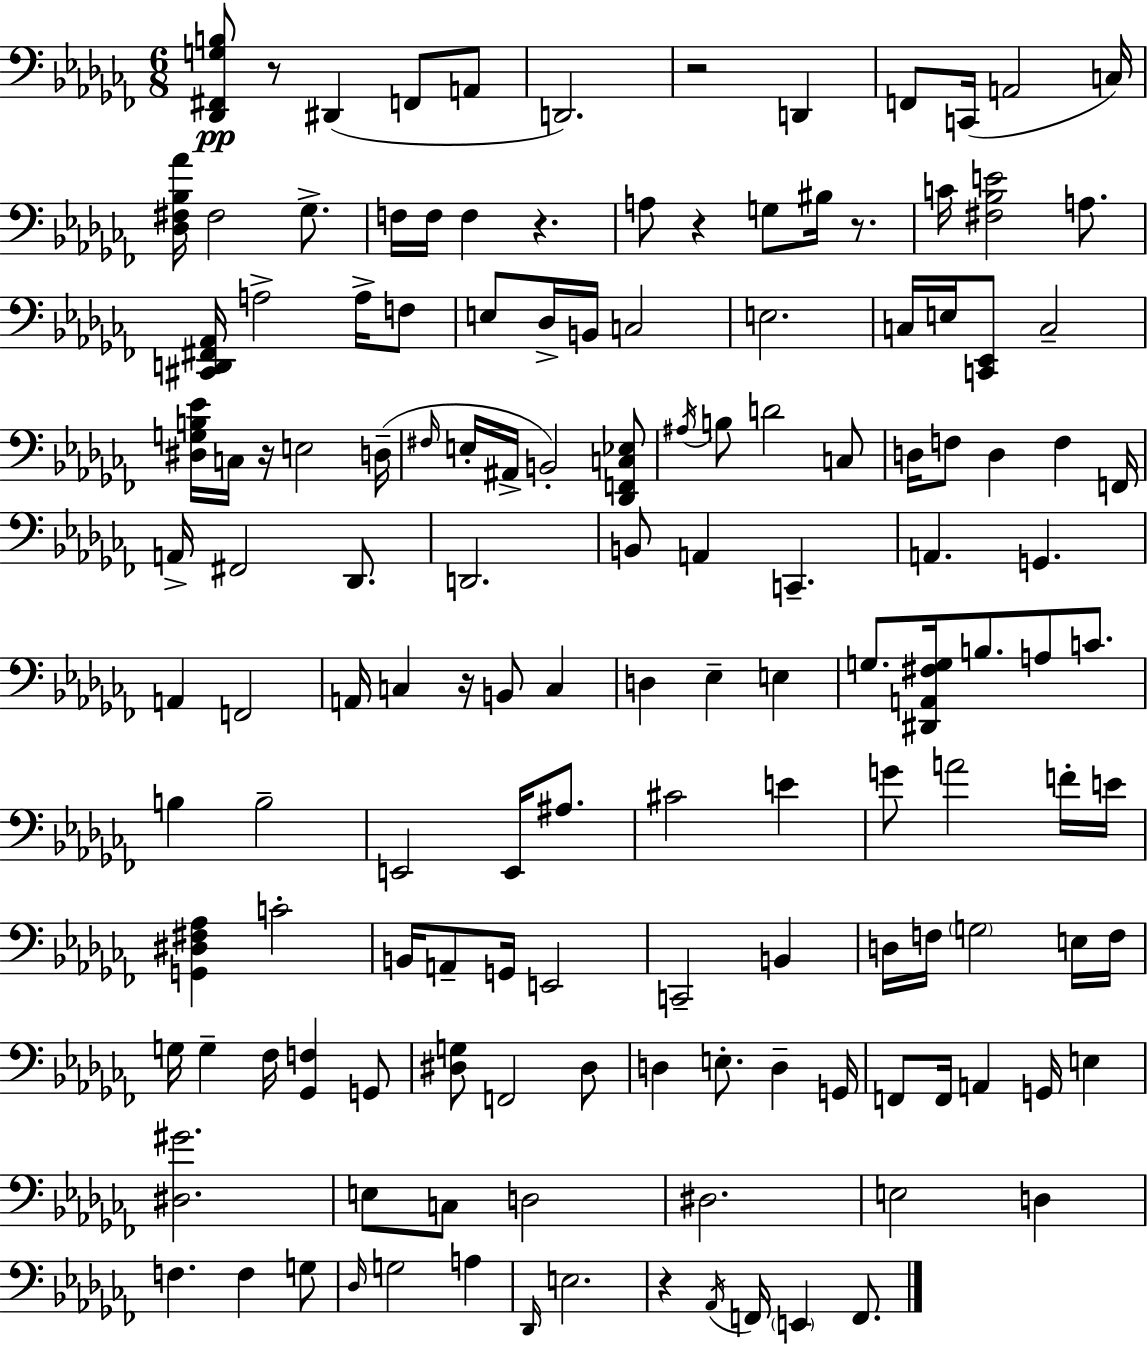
{
  \clef bass
  \numericTimeSignature
  \time 6/8
  \key aes \minor
  <des, fis, g b>8\pp r8 dis,4( f,8 a,8 | d,2.) | r2 d,4 | f,8 c,16( a,2 c16) | \break <des fis bes aes'>16 fis2 ges8.-> | f16 f16 f4 r4. | a8 r4 g8 bis16 r8. | c'16 <fis bes e'>2 a8. | \break <cis, d, fis, aes,>16 a2-> a16-> f8 | e8 des16-> b,16 c2 | e2. | c16 e16 <c, ees,>8 c2-- | \break <dis g b ees'>16 c16 r16 e2 d16--( | \grace { fis16 } e16-. ais,16-> b,2-.) <des, f, c ees>8 | \acciaccatura { ais16 } b8 d'2 c8 | d16 f8 d4 f4 f,16 | \break a,16-> fis,2 des,8. | d,2. | b,8 a,4 c,4.-- | a,4. g,4. | \break a,4 f,2 | a,16 c4 r16 b,8 c4 | d4 ees4-- e4 | g8. <dis, a, fis g>16 b8. a8 c'8. | \break b4 b2-- | e,2 e,16 ais8. | cis'2 e'4 | g'8 a'2 f'16-. e'16 | \break <g, dis fis aes>4 c'2-. | b,16 a,8-- g,16 e,2 | c,2-- b,4 | d16 f16 \parenthesize g2 e16 f16 | \break g16 g4-- fes16 <ges, f>4 g,8 | <dis g>8 f,2 dis8 | d4 e8.-. d4-- g,16 | f,8 f,16 a,4 g,16 e4 | \break <dis gis'>2. | e8 c8 d2 | dis2. | e2 d4 | \break f4. f4 g8 | \grace { des16 } g2 a4 | \grace { des,16 } e2. | r4 \acciaccatura { aes,16 } f,16 \parenthesize e,4 f,8. | \break \bar "|."
}